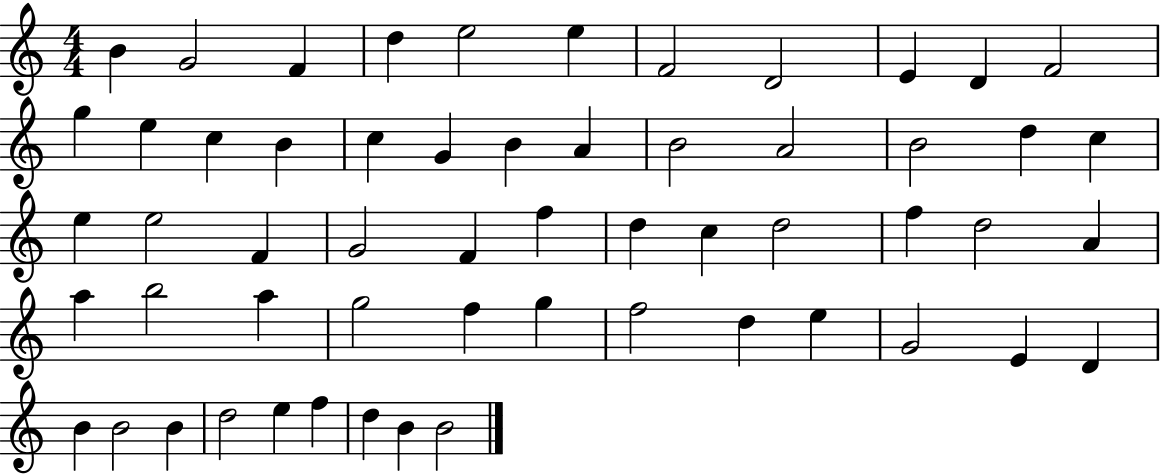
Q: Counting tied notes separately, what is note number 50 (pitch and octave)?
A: B4